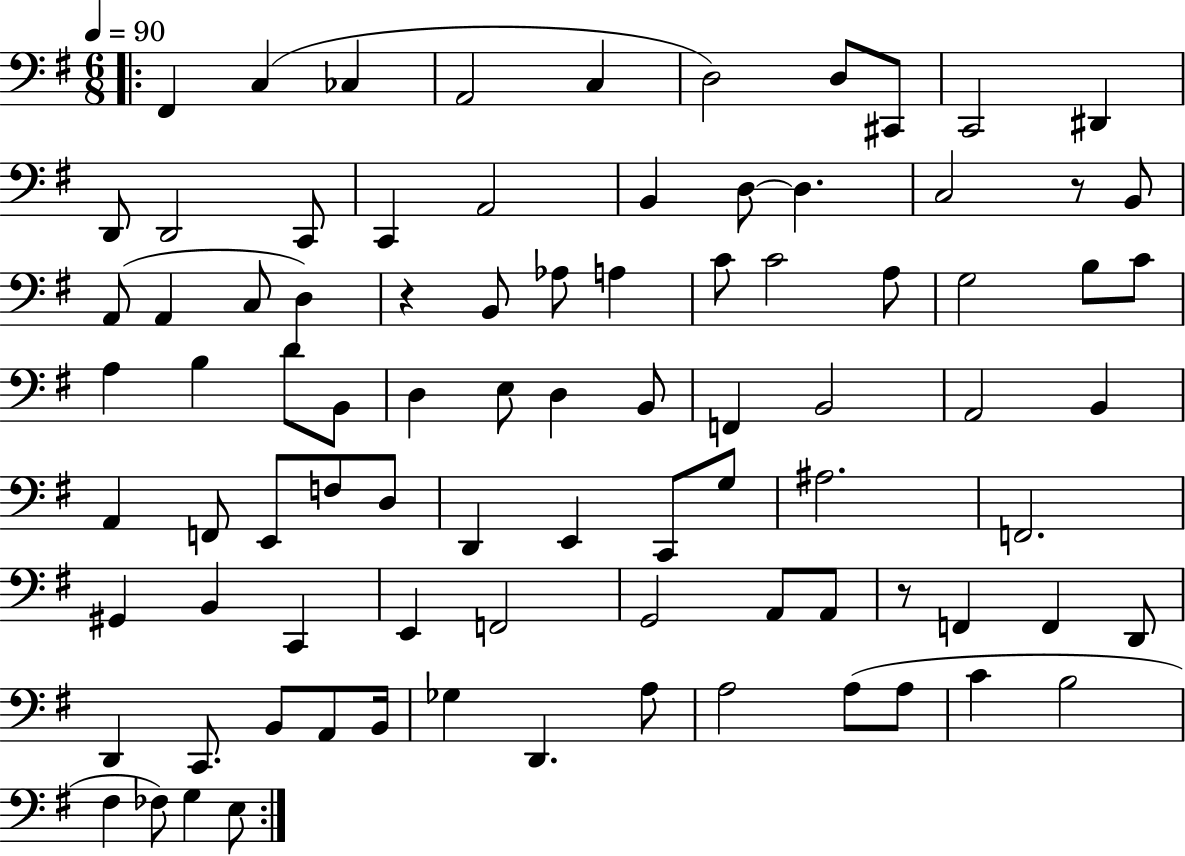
F#2/q C3/q Cb3/q A2/h C3/q D3/h D3/e C#2/e C2/h D#2/q D2/e D2/h C2/e C2/q A2/h B2/q D3/e D3/q. C3/h R/e B2/e A2/e A2/q C3/e D3/q R/q B2/e Ab3/e A3/q C4/e C4/h A3/e G3/h B3/e C4/e A3/q B3/q D4/e B2/e D3/q E3/e D3/q B2/e F2/q B2/h A2/h B2/q A2/q F2/e E2/e F3/e D3/e D2/q E2/q C2/e G3/e A#3/h. F2/h. G#2/q B2/q C2/q E2/q F2/h G2/h A2/e A2/e R/e F2/q F2/q D2/e D2/q C2/e. B2/e A2/e B2/s Gb3/q D2/q. A3/e A3/h A3/e A3/e C4/q B3/h F#3/q Fb3/e G3/q E3/e